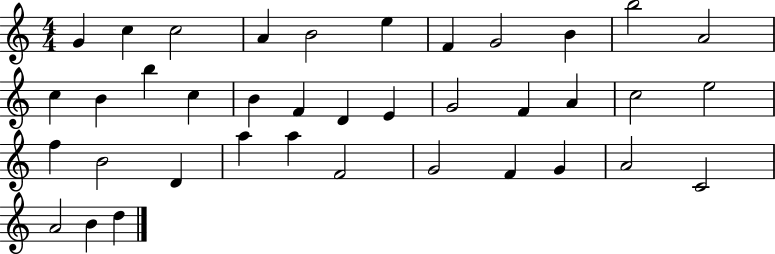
G4/q C5/q C5/h A4/q B4/h E5/q F4/q G4/h B4/q B5/h A4/h C5/q B4/q B5/q C5/q B4/q F4/q D4/q E4/q G4/h F4/q A4/q C5/h E5/h F5/q B4/h D4/q A5/q A5/q F4/h G4/h F4/q G4/q A4/h C4/h A4/h B4/q D5/q